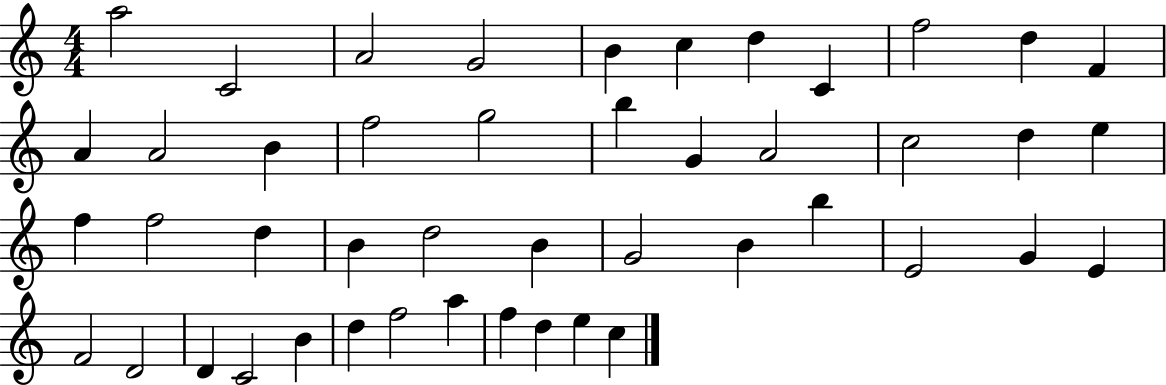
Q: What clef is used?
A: treble